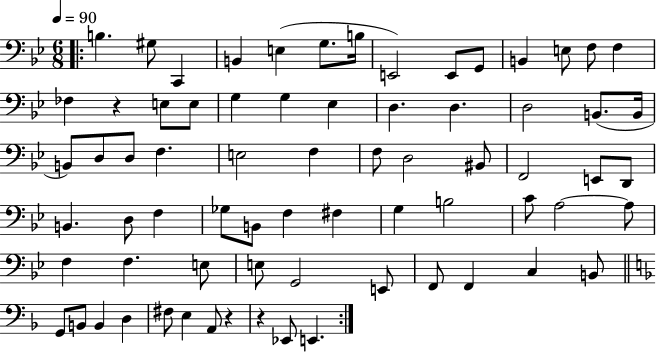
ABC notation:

X:1
T:
M:6/8
L:1/8
Q:1/4=90
K:Bb clef=bass
|: =B,3 ^G, C,,2 | =B,,2 (=E,2 G,3/2 =B,/2 | =E,,4) =E,, G,, | =B,,2 =E, F, F,2 |
_F,2 z2 =E, =E, | G,2 G,2 E,2 | D,3 D,3 | D,4 (=B,,3/2 =B,,/2 |
=B,,) D, D, F,3 | =E,4 F,2 | F, D,4 ^B,, | F,,4 =E,, D,, |
=B,,3 D, F,2 | _G, =B,, F,2 ^F,2 | G,2 =B,4 | C A,4- A, |
F,2 F,3 =E, | =E, G,,4 =E,, | F,, F,,2 C,2 =B,, ||
K:F clef=bass
G,, =B,, =B,,2 D,2 | ^F, E,2 A,, z2 | z2 _E,, =E,,3 :|